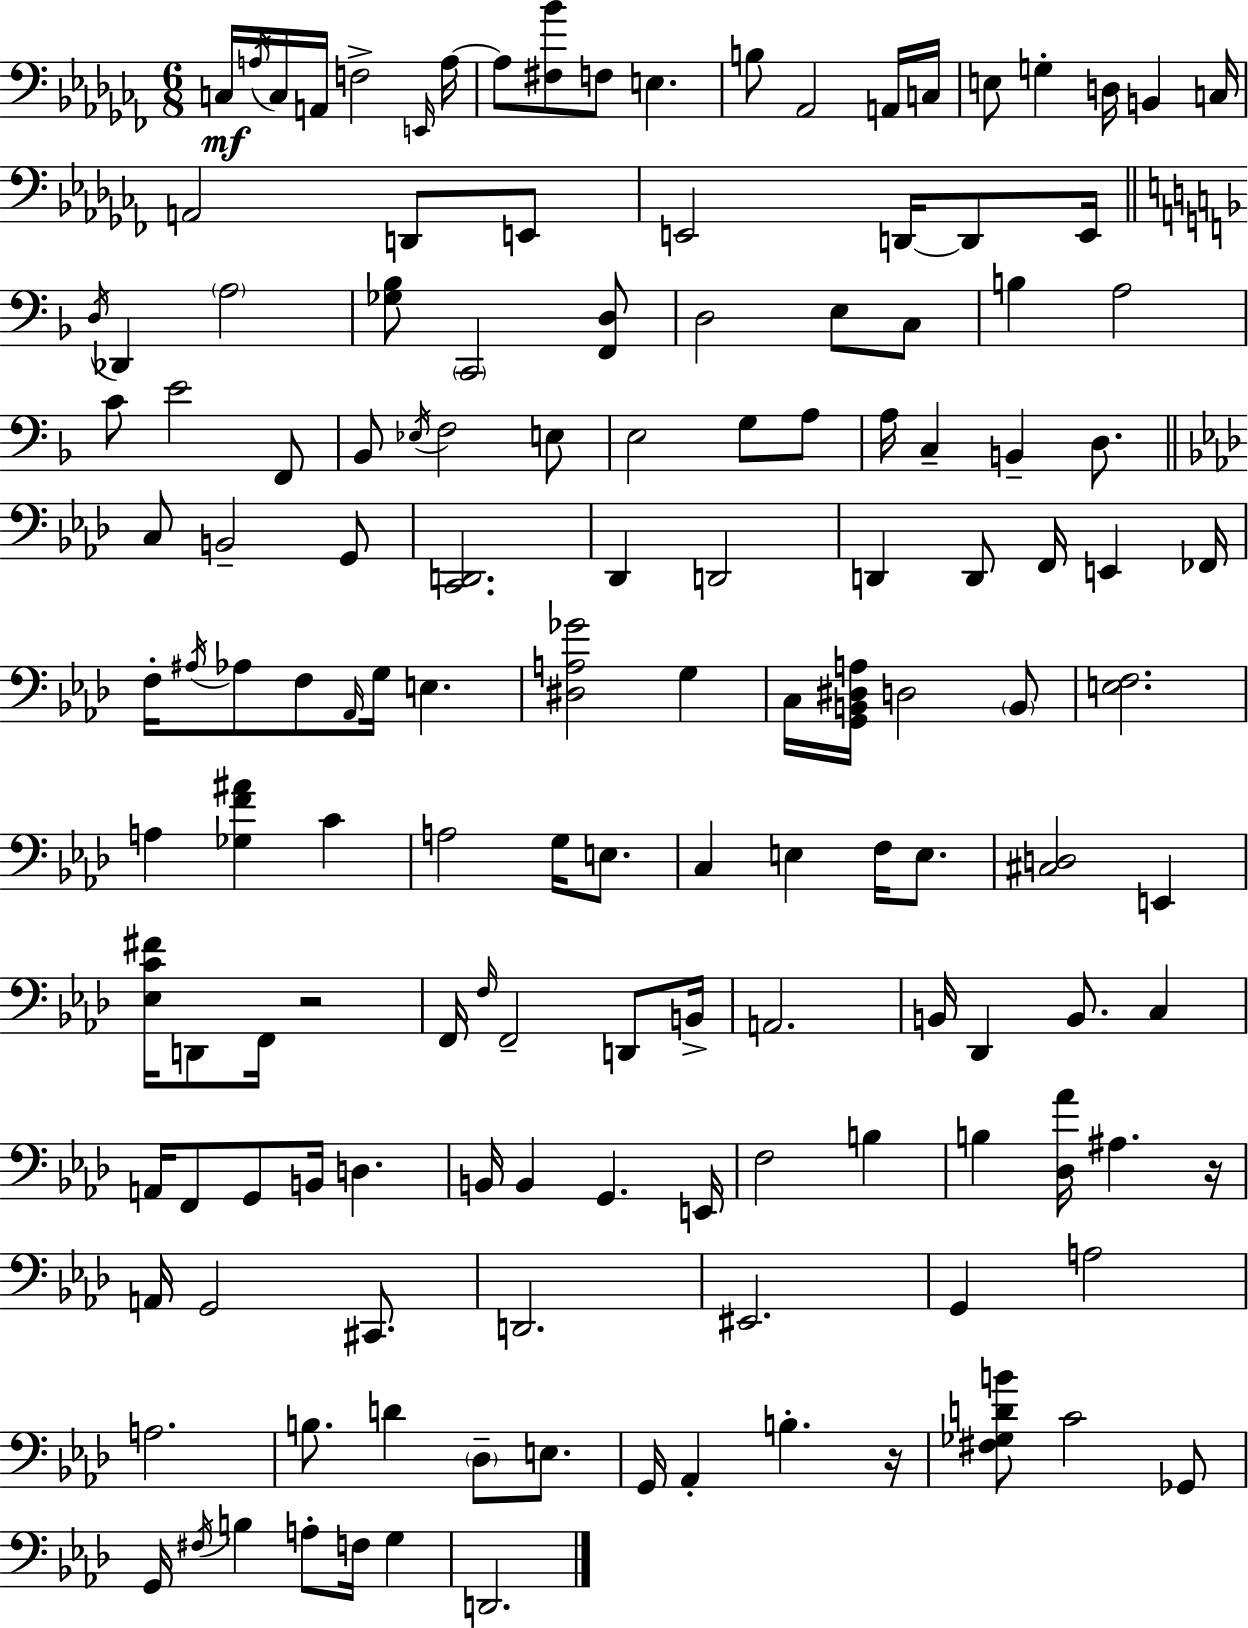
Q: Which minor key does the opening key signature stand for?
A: Ab minor